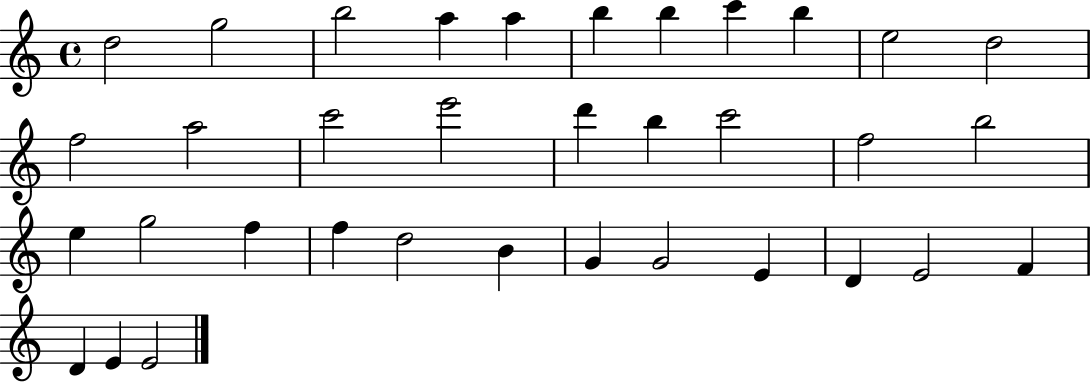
X:1
T:
M:C
L:1/8
K:C
d4 g4 | b4 a2 a2 | b2 b2 c'2 b2 | e4 d4 |
f4 a4 | c'4 e'4 | d'2 b2 c'4 | f4 b4 |
e2 g4 f2 | f2 d4 B2 | G2 G4 E2 | D2 E4 F2 |
D2 E2 E4 |]